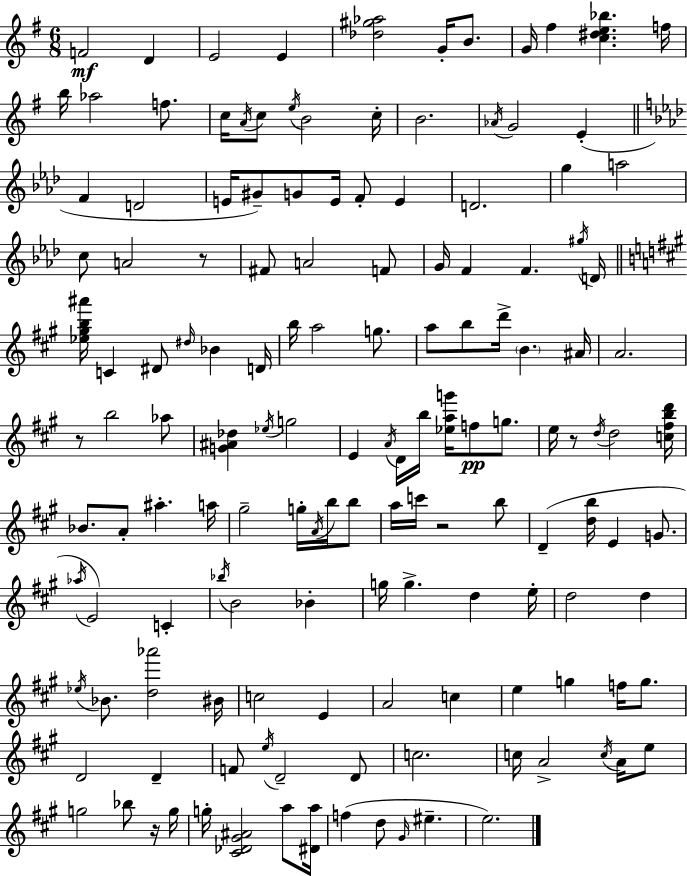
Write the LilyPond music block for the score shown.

{
  \clef treble
  \numericTimeSignature
  \time 6/8
  \key e \minor
  f'2\mf d'4 | e'2 e'4 | <des'' gis'' aes''>2 g'16-. b'8. | g'16 fis''4 <c'' dis'' e'' bes''>4. f''16 | \break b''16 aes''2 f''8. | c''16 \acciaccatura { a'16 } c''8 \acciaccatura { e''16 } b'2 c''16-. | b'2. | \acciaccatura { aes'16 } g'2 e'4-.( | \break \bar "||" \break \key aes \major f'4 d'2 | e'16 gis'8--) g'8 e'16 f'8-. e'4 | d'2. | g''4 a''2 | \break c''8 a'2 r8 | fis'8 a'2 f'8 | g'16 f'4 f'4. \acciaccatura { gis''16 } d'16 | \bar "||" \break \key a \major <ees'' gis'' b'' ais'''>16 c'4 dis'8 \grace { dis''16 } bes'4 d'16 | b''16 a''2 g''8. | a''8 b''8 d'''16-> \parenthesize b'4. ais'16 | a'2. | \break r8 b''2 aes''8 | <g' ais' des''>4 \acciaccatura { ees''16 } g''2 | e'4 \acciaccatura { a'16 } d'16 b''16 <ees'' a'' g'''>16 f''8\pp g''8. | e''16 r8 \acciaccatura { d''16 } d''2 <c'' fis'' b'' d'''>16 | \break bes'8. a'8-. ais''4.-. a''16 | gis''2-- g''16-. \acciaccatura { a'16 } b''16 b''8 | a''16 c'''16 r2 b''8 | d'4--( <d'' b''>16 e'4 g'8. | \break \acciaccatura { aes''16 } e'2) c'4-. | \acciaccatura { bes''16 } b'2 bes'4-. | g''16 g''4.-> d''4 e''16-. | d''2 d''4 | \break \acciaccatura { ees''16 } bes'8. <d'' aes'''>2 bis'16 | c''2 e'4 | a'2 c''4 | e''4 g''4 f''16 g''8. | \break d'2 d'4-- | f'8 \acciaccatura { e''16 } d'2-- d'8 | c''2. | c''16 a'2-> \acciaccatura { c''16 } a'16 e''8 | \break g''2 bes''8 r16 g''16 | g''16-. <cis' des' gis' ais'>2 a''8 <dis' a''>16 | f''4( d''8 \grace { gis'16 } eis''4.-- | e''2.) | \break \bar "|."
}